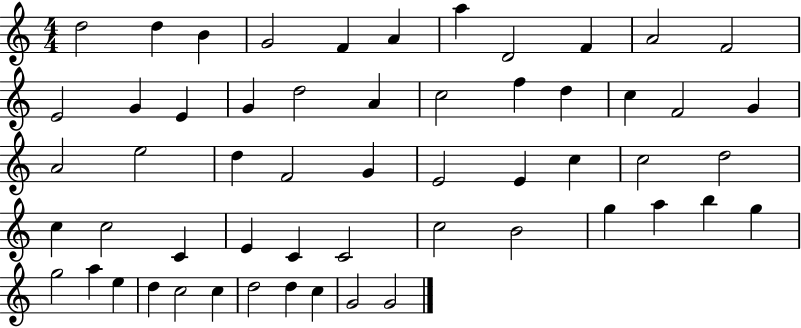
D5/h D5/q B4/q G4/h F4/q A4/q A5/q D4/h F4/q A4/h F4/h E4/h G4/q E4/q G4/q D5/h A4/q C5/h F5/q D5/q C5/q F4/h G4/q A4/h E5/h D5/q F4/h G4/q E4/h E4/q C5/q C5/h D5/h C5/q C5/h C4/q E4/q C4/q C4/h C5/h B4/h G5/q A5/q B5/q G5/q G5/h A5/q E5/q D5/q C5/h C5/q D5/h D5/q C5/q G4/h G4/h